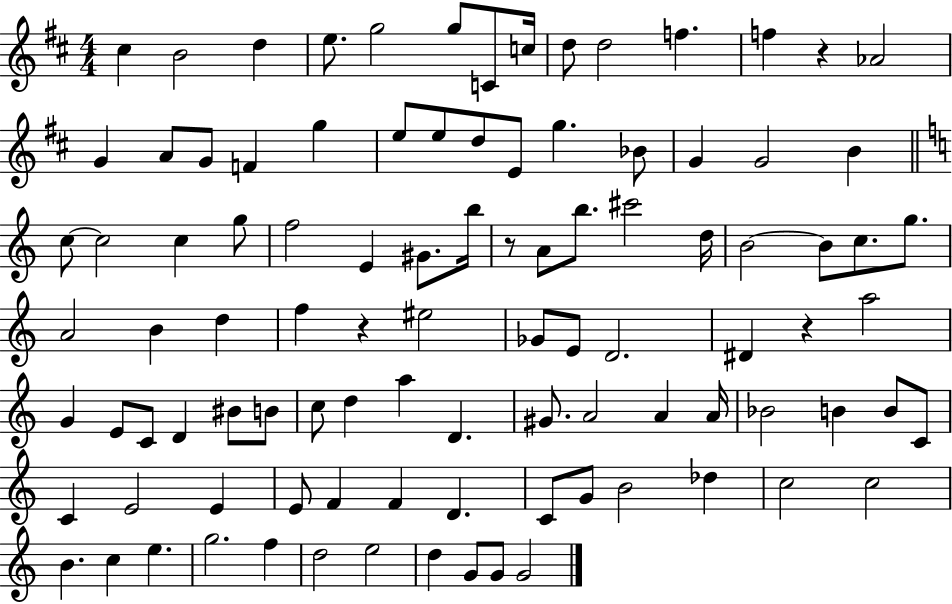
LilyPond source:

{
  \clef treble
  \numericTimeSignature
  \time 4/4
  \key d \major
  cis''4 b'2 d''4 | e''8. g''2 g''8 c'8 c''16 | d''8 d''2 f''4. | f''4 r4 aes'2 | \break g'4 a'8 g'8 f'4 g''4 | e''8 e''8 d''8 e'8 g''4. bes'8 | g'4 g'2 b'4 | \bar "||" \break \key a \minor c''8~ c''2 c''4 g''8 | f''2 e'4 gis'8. b''16 | r8 a'8 b''8. cis'''2 d''16 | b'2~ b'8 c''8. g''8. | \break a'2 b'4 d''4 | f''4 r4 eis''2 | ges'8 e'8 d'2. | dis'4 r4 a''2 | \break g'4 e'8 c'8 d'4 bis'8 b'8 | c''8 d''4 a''4 d'4. | gis'8. a'2 a'4 a'16 | bes'2 b'4 b'8 c'8 | \break c'4 e'2 e'4 | e'8 f'4 f'4 d'4. | c'8 g'8 b'2 des''4 | c''2 c''2 | \break b'4. c''4 e''4. | g''2. f''4 | d''2 e''2 | d''4 g'8 g'8 g'2 | \break \bar "|."
}